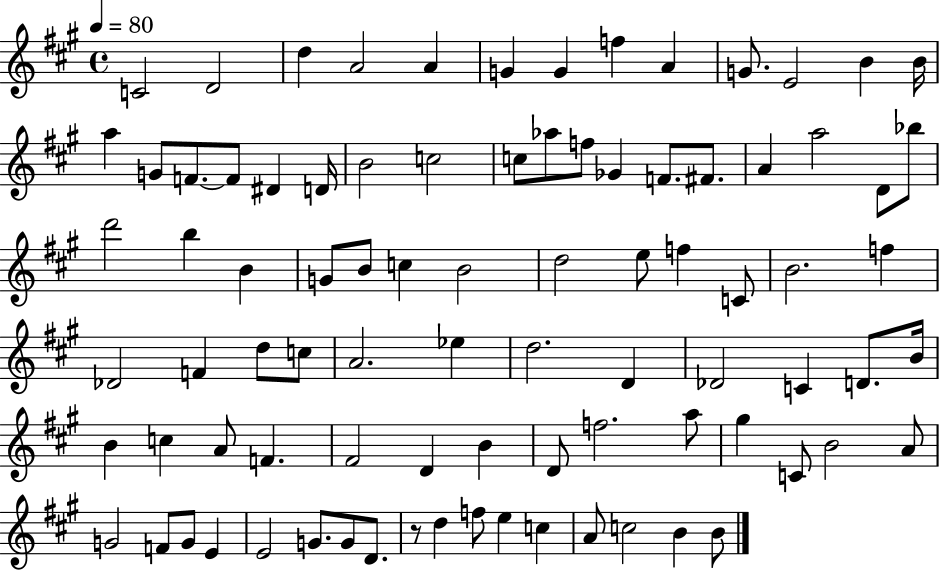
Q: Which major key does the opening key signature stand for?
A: A major